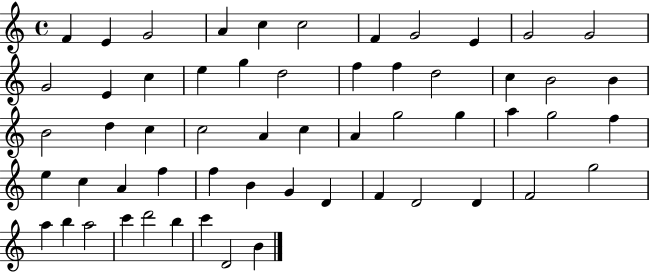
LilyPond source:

{
  \clef treble
  \time 4/4
  \defaultTimeSignature
  \key c \major
  f'4 e'4 g'2 | a'4 c''4 c''2 | f'4 g'2 e'4 | g'2 g'2 | \break g'2 e'4 c''4 | e''4 g''4 d''2 | f''4 f''4 d''2 | c''4 b'2 b'4 | \break b'2 d''4 c''4 | c''2 a'4 c''4 | a'4 g''2 g''4 | a''4 g''2 f''4 | \break e''4 c''4 a'4 f''4 | f''4 b'4 g'4 d'4 | f'4 d'2 d'4 | f'2 g''2 | \break a''4 b''4 a''2 | c'''4 d'''2 b''4 | c'''4 d'2 b'4 | \bar "|."
}